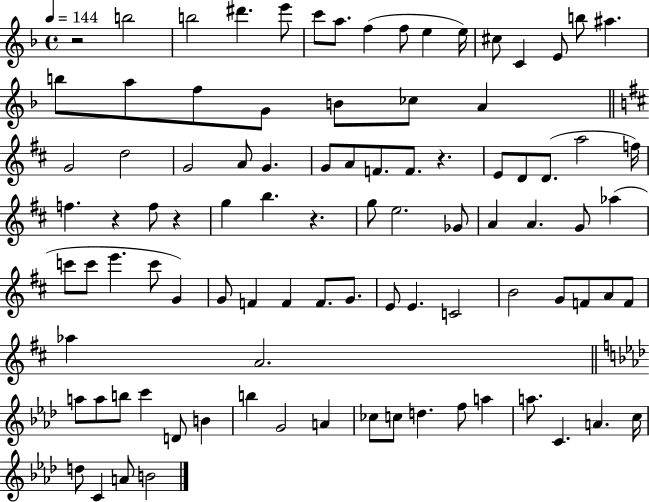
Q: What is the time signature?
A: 4/4